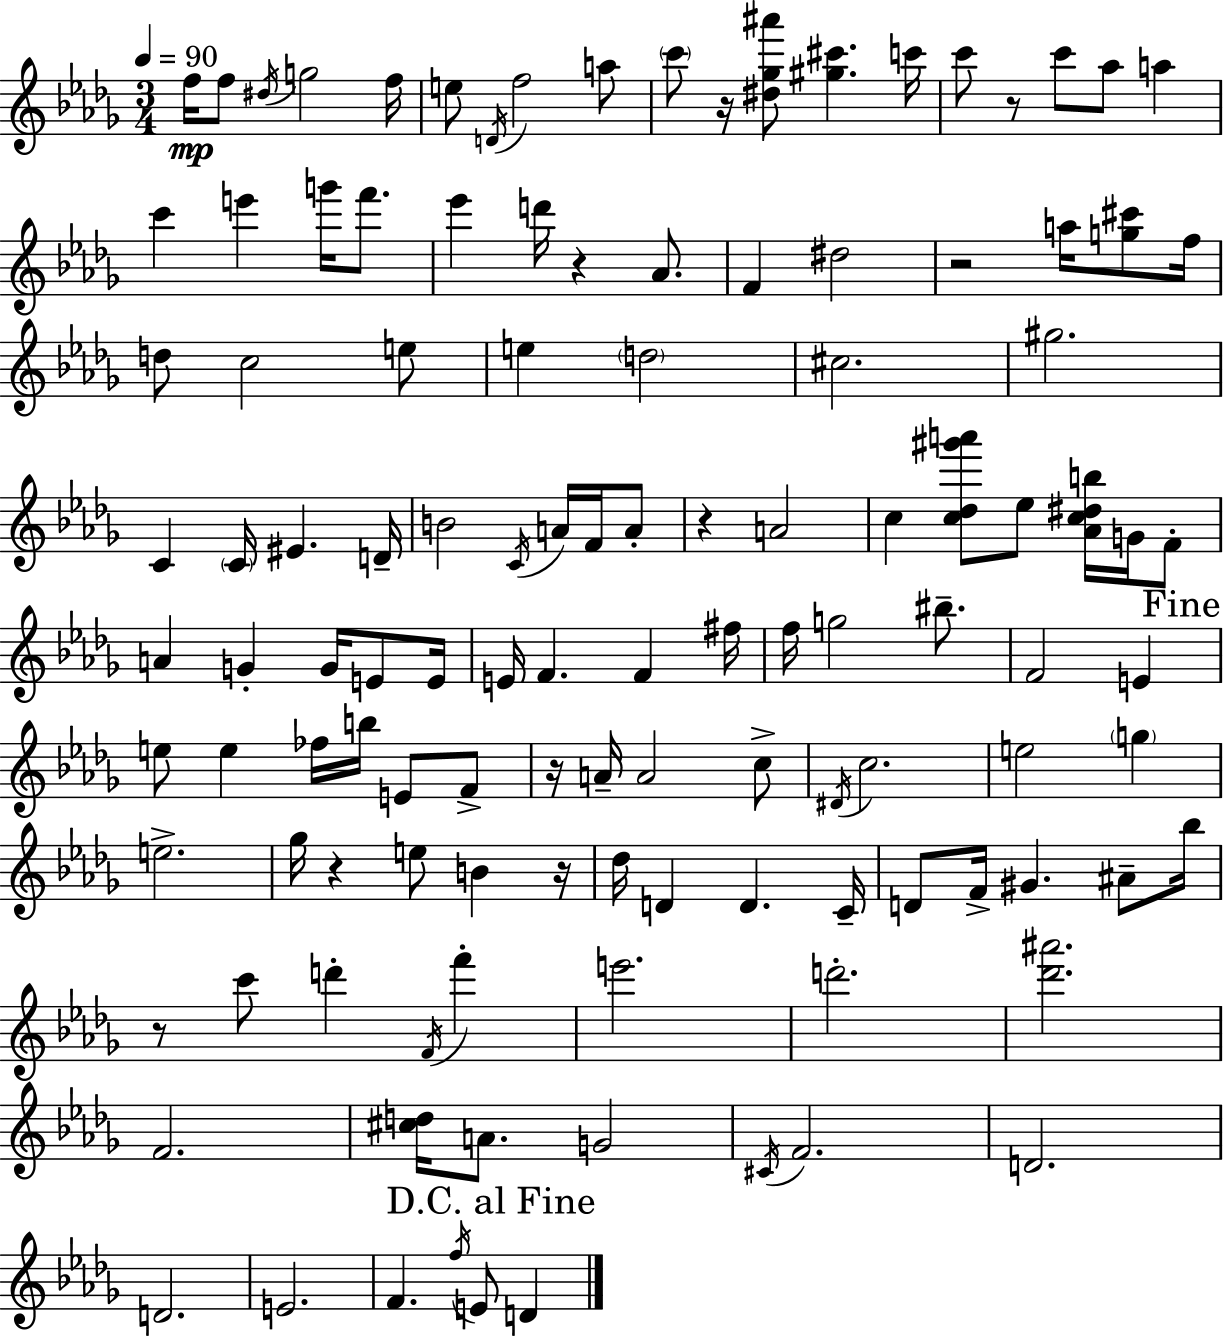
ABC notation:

X:1
T:
M:3/4
L:1/8
Q:1/4=90
K:Bbm
!mp!f/2 f {/^d/2} =g4 f/2 | =e {/=D/2} f4 =a | c' z/2 [^dg^a'] [^g^c']3 =c'/2 | c' z c' a =a2 |
c'2 =e'2 =g'/2 f'3/2 | e'2 =d'/2 z2 A3/2 | F2 ^d4 | z4 =a/2 [=g^c'] f/2 |
=d c4 =e | =e2 =d4 | ^c6 | ^g6 |
C2 C/2 ^E3 !tenuto!=D/2 | =B4 {/C/2} =A/2 F/2 .=A | z2 =A4 | c2 [cd^g'=a'] e [_Ac^d=b]/2 =G/2 .F |
=A2 .=G2 =G/2 =E =E/2 | =E/2 F3 F2 ^f/2 | f/2 =g4 !tenuto!^b3/2 | F4 =E2 "^Fine"|
=e =e2 _f/2 =b/2 =E !accent!=F | z/2 !tenuto!=A/2 =A4 !accent!c | {/^D/2} c6 | =e4 =g2 |
!accent!=e6 | g/2 z2 =e =B2 z/2 | d/2 =D2 =D3 !tenuto!C/2 | =D !accent!F/2 ^G3 !tenuto!^A b/2 |
z c' .=d'2 {/F/2} .f'2 | =e'6 | .=d'6 | [d'^a']6 |
F6 | [^c=d]/2 =A3/2 =G4 | {/^C/2} F6 | =D6 |
=D6 | =E6 | F3 {/f/2} =E =D2 "^D.C. al Fine"|]